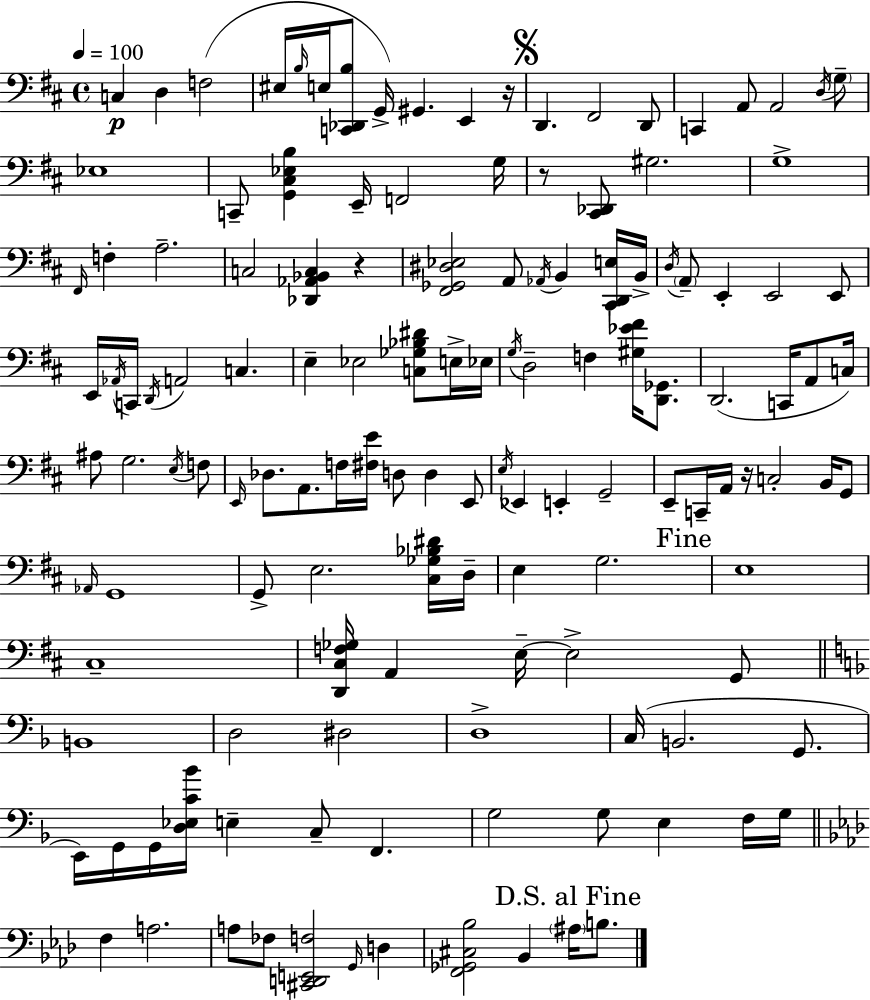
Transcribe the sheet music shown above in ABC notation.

X:1
T:
M:C
L:1/8
Q:1/4=100
K:D clef=bass
!p!=C,2 D,2 (=F,4 | ^E,/2 {B,/2} =E,/2 [=C,,_D,,B,] !accent!G,,/2) ^G,,3 =E,,2 z/2 !segno!| D,,3 F,,4 D,, | =C,,2 A,, A,,4 {/D,/2} !tenuto!G, |
_E,8 | !tenuto!=C,, [G,,^C,_E,B,]2 !tenuto!=E,,/2 =F,,4 G,/2 | z [C,,_D,,] ^G,6 | !accent!G,8 |
{F,,/2} .=F,2 !tenuto!A,6 | =C,4 [_D,,_A,,_B,,=C,]2 z2 | [F,,_G,,^D,_E,]4 A,, {/_A,,/2} B,,2 [C,,=D,,=E,]/2 !accent!B,,/2 | {/D,/2} !tenuto!A,, .E,,2 E,,4 E,, |
E,,/2 {/_A,,/2} =C,,/2 {/D,,/2} =A,,4 =C,3 | !tenuto!E,2 _E,4 [=C,_G,_B,^D] !accent!=E,/2 _E,/2 | {/G,/2} !tenuto!D,4 =F,2 [^G,_E^F]/2 [D,,_G,,]3/2 | (D,,6 =C,,/2 A,, =C,/2) |
^A, G,6 {/E,/2} =F, | {E,,/2} _D,3/2 A,,3/2 =F,/2 [^F,E]/2 =D, =D,2 E,, | {/E,/2} _E,,2 .=E,,2 !tenuto!G,,4 | !tenuto!E,, !tenuto!=C,,/2 A,,/2 z/2 .=C,4 B,,/2 G,, |
{_A,,/2} G,,8 | !accent!G,, E,6 [C,_G,_B,^D]/2 !tenuto!=D,/2 | E,2 G,6 "^Fine"| E,8 |
!tenuto!C,8 | [D,,C,=F,_G,]/2 A,,2 !tenuto!E,/2- !accent!E,4 =G,, ||
K:F clef=bass
=B,,8 | D,4 ^D,4 | !accent!D,8 | (C,/2 =B,,6 G,,3/2 |
E,,/2) G,,/2 G,,/2 [D,_E,CB]/2 !tenuto!=E,2 !tenuto!C, F,,3 | G,4 G, E,2 F,/2 G,/2 ||
K:Ab clef=bass
F,2 =A,6 | =A, _F, [^C,,=D,,=E,,=F,]4 {G,,/2} =D,2 | [F,,_G,,^C,B,]4 B,,2 ^A,/2 =B,3/2 "^D.S. al Fine"|]